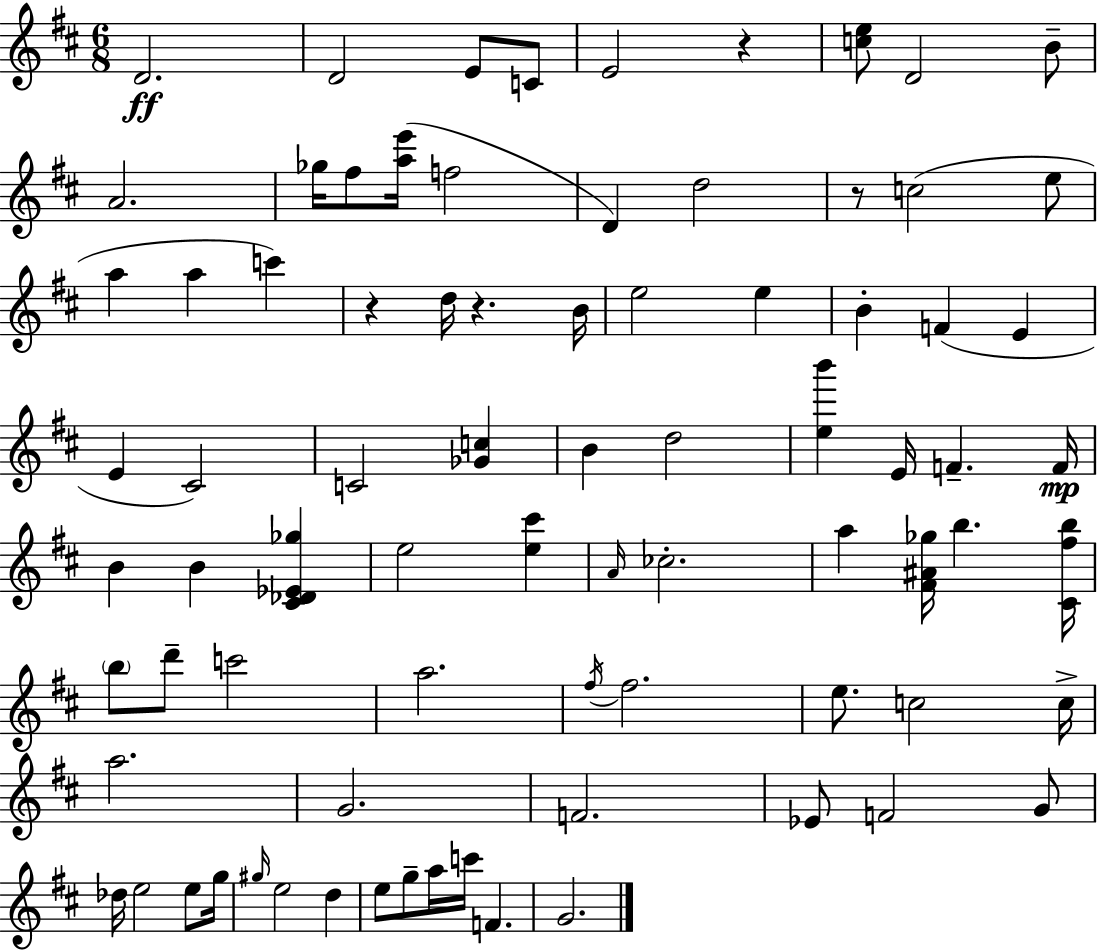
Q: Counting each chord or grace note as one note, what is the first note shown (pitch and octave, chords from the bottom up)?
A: D4